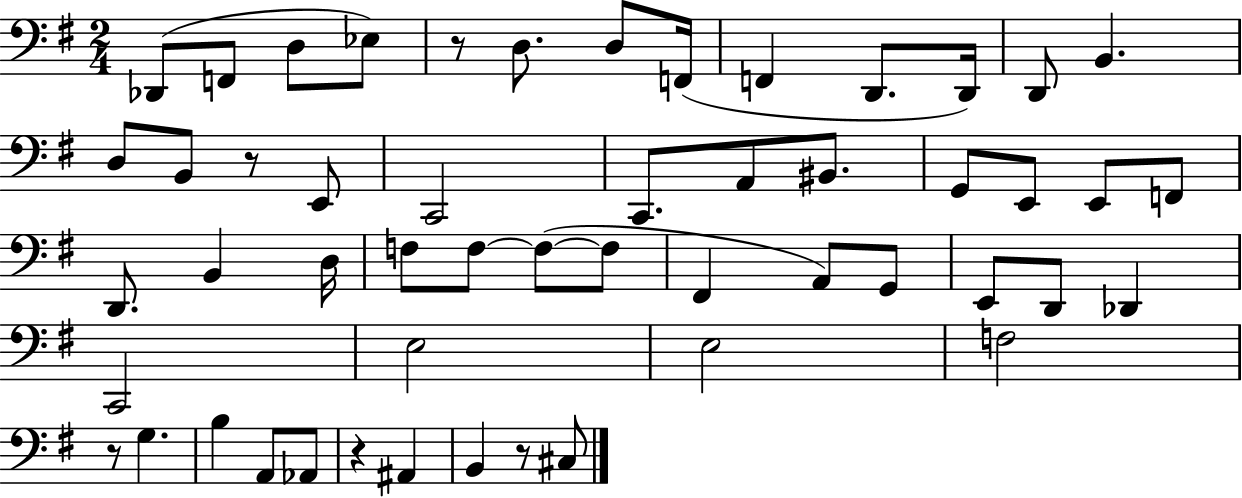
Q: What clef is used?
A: bass